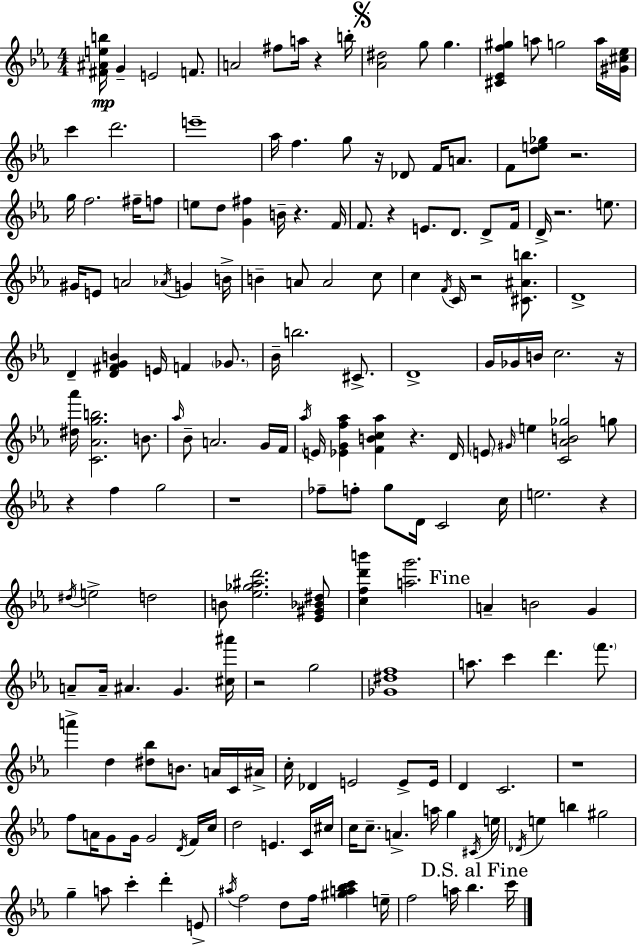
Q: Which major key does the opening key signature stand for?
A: Eb major